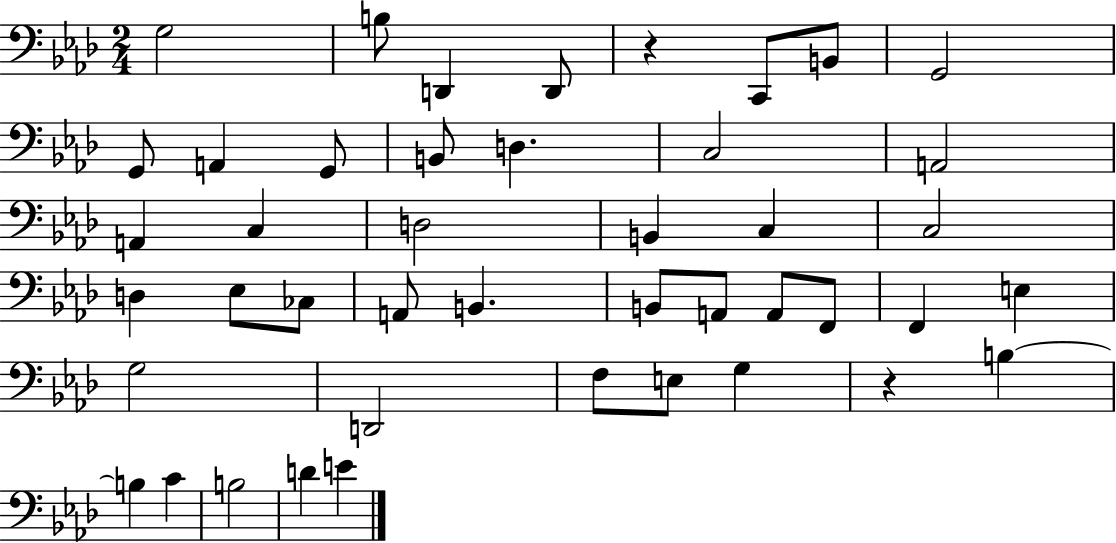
{
  \clef bass
  \numericTimeSignature
  \time 2/4
  \key aes \major
  g2 | b8 d,4 d,8 | r4 c,8 b,8 | g,2 | \break g,8 a,4 g,8 | b,8 d4. | c2 | a,2 | \break a,4 c4 | d2 | b,4 c4 | c2 | \break d4 ees8 ces8 | a,8 b,4. | b,8 a,8 a,8 f,8 | f,4 e4 | \break g2 | d,2 | f8 e8 g4 | r4 b4~ | \break b4 c'4 | b2 | d'4 e'4 | \bar "|."
}